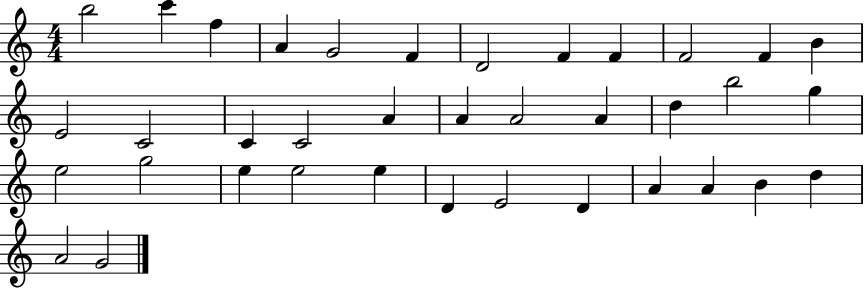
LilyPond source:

{
  \clef treble
  \numericTimeSignature
  \time 4/4
  \key c \major
  b''2 c'''4 f''4 | a'4 g'2 f'4 | d'2 f'4 f'4 | f'2 f'4 b'4 | \break e'2 c'2 | c'4 c'2 a'4 | a'4 a'2 a'4 | d''4 b''2 g''4 | \break e''2 g''2 | e''4 e''2 e''4 | d'4 e'2 d'4 | a'4 a'4 b'4 d''4 | \break a'2 g'2 | \bar "|."
}